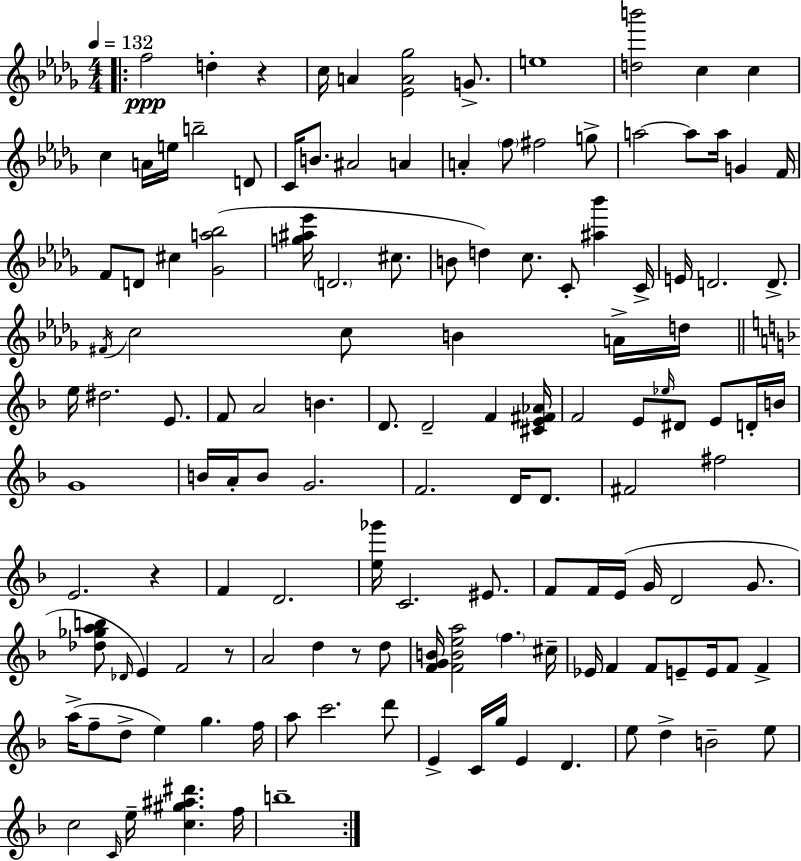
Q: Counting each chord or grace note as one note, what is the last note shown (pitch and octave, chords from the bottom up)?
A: B5